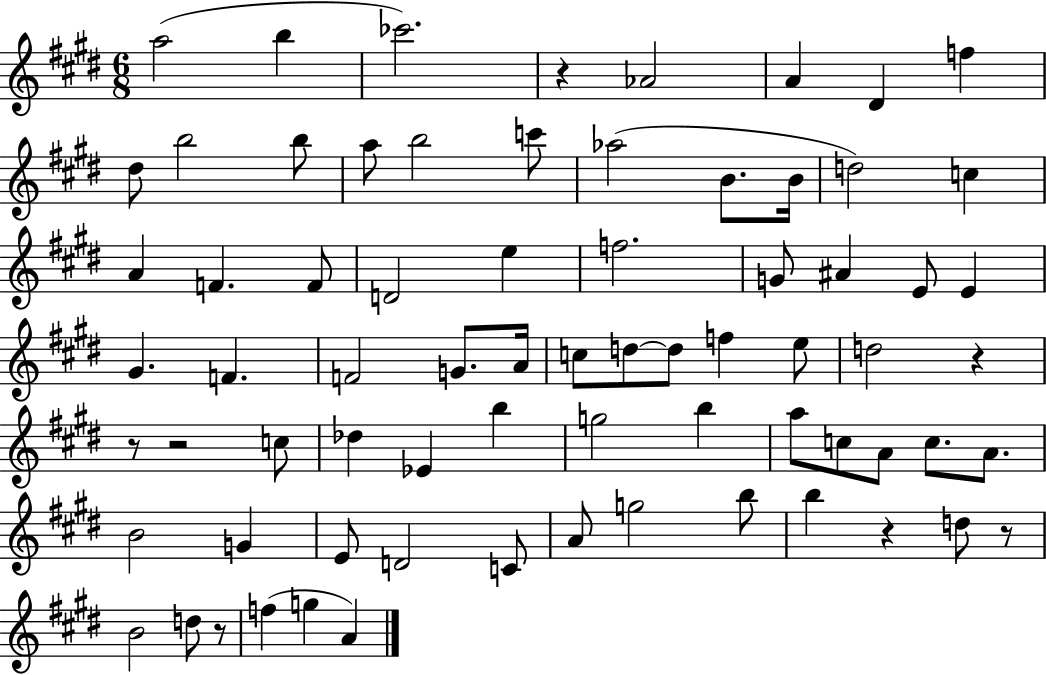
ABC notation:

X:1
T:
M:6/8
L:1/8
K:E
(a4 b2 | _c'6) | z2 _A4 | A2 D2 =f2 |
d b4 b | a b4 =c' | (_a4 B3/2 B/2 | =d4) =c2 |
A2 =F3 =F | =D4 e2 | =f6 | =G ^A2 E E2 |
G3 =F3 | =F4 =G3/2 A/2 | =c =d- =d =f2 e | =d4 z2 |
z z4 =c | _d2 _E2 b2 | =g4 b2 | a =c A =c3/2 A3/2 |
B4 =G2 | E =D4 =C | A =g4 b | b2 z2 =d z |
B4 =d z | (=f2 =g2 A2) |]